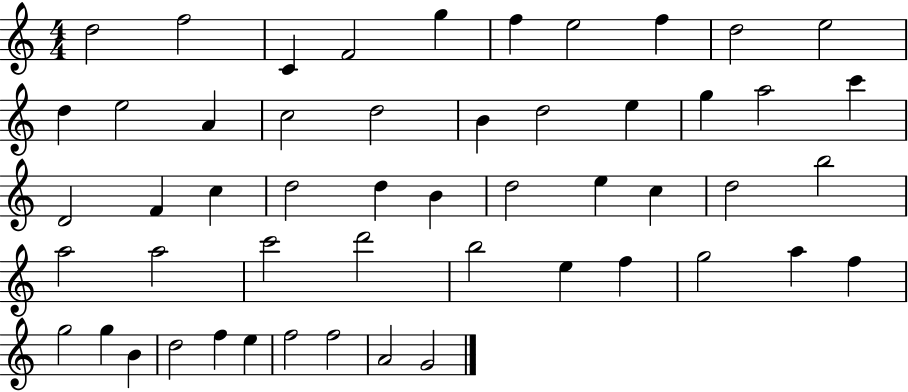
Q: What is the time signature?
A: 4/4